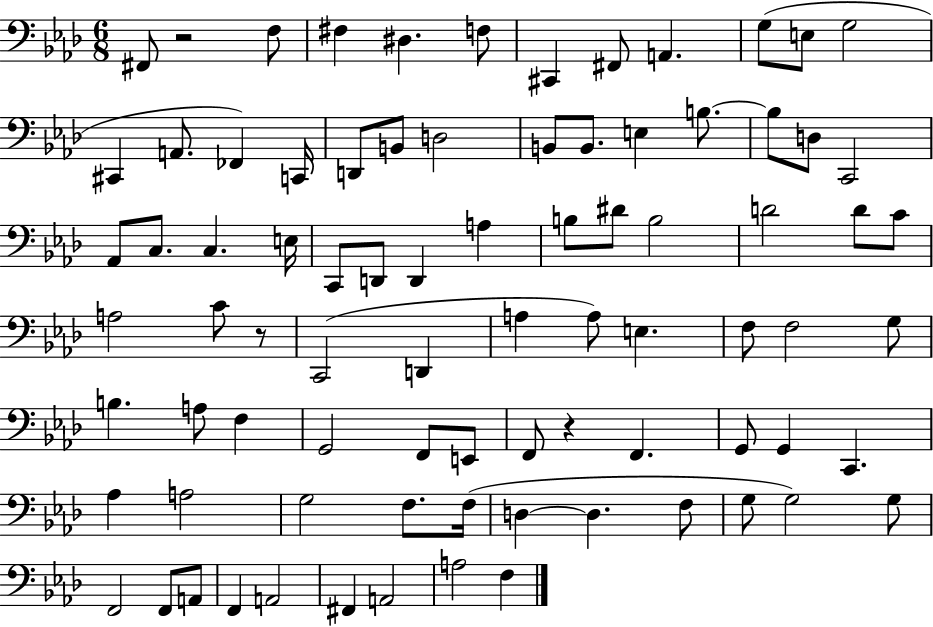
{
  \clef bass
  \numericTimeSignature
  \time 6/8
  \key aes \major
  fis,8 r2 f8 | fis4 dis4. f8 | cis,4 fis,8 a,4. | g8( e8 g2 | \break cis,4 a,8. fes,4) c,16 | d,8 b,8 d2 | b,8 b,8. e4 b8.~ | b8 d8 c,2 | \break aes,8 c8. c4. e16 | c,8 d,8 d,4 a4 | b8 dis'8 b2 | d'2 d'8 c'8 | \break a2 c'8 r8 | c,2( d,4 | a4 a8) e4. | f8 f2 g8 | \break b4. a8 f4 | g,2 f,8 e,8 | f,8 r4 f,4. | g,8 g,4 c,4. | \break aes4 a2 | g2 f8. f16( | d4~ d4. f8 | g8 g2) g8 | \break f,2 f,8 a,8 | f,4 a,2 | fis,4 a,2 | a2 f4 | \break \bar "|."
}